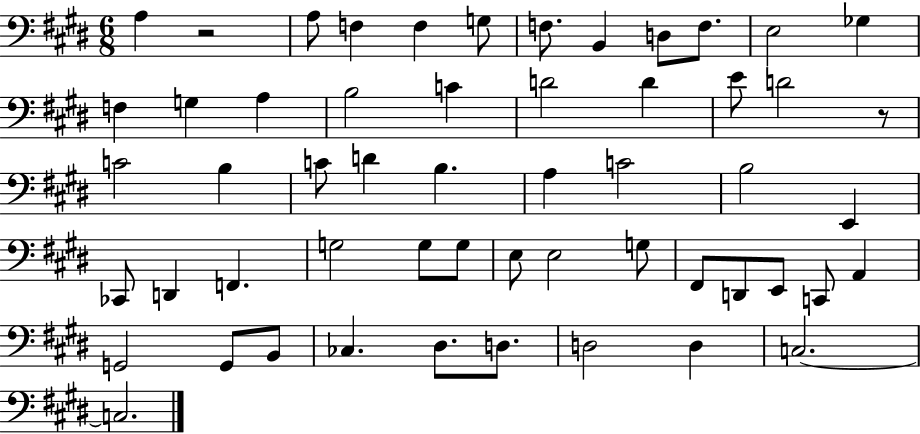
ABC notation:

X:1
T:
M:6/8
L:1/8
K:E clef=bass
A,2 z4 | A, =F,2 =F,2 =G, | =F,3/2 B,,2 =D, =F,3/2 | E,4 _G,2 |
=F,2 =G,2 A,2 | B,4 =C2 | =D4 =D2 | E =D4 z |
=C4 B,2 | =C =D2 B,3 | A,2 =C4 | B,4 E,,2 |
_C,, =D,,2 =F,,3 | =G,4 =G, =G, | E, E,4 =G, | F,, =D,, E,, =C,, A,,2 |
=G,,4 =G,, B,, | _C,3 D,3/2 =D,3/2 | =D,4 =D,2 | =C,6- |
=C,6 |]